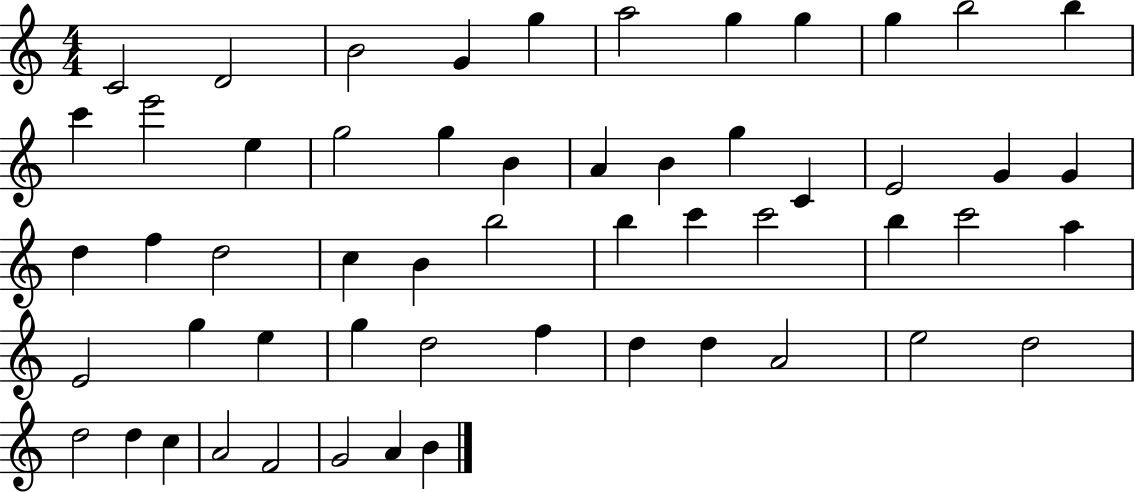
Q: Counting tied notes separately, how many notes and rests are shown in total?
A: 55